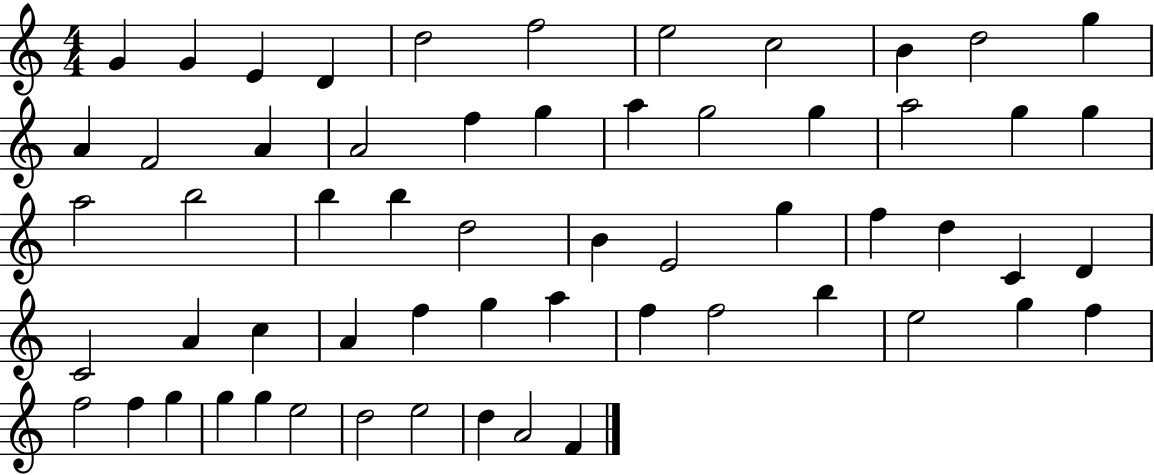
G4/q G4/q E4/q D4/q D5/h F5/h E5/h C5/h B4/q D5/h G5/q A4/q F4/h A4/q A4/h F5/q G5/q A5/q G5/h G5/q A5/h G5/q G5/q A5/h B5/h B5/q B5/q D5/h B4/q E4/h G5/q F5/q D5/q C4/q D4/q C4/h A4/q C5/q A4/q F5/q G5/q A5/q F5/q F5/h B5/q E5/h G5/q F5/q F5/h F5/q G5/q G5/q G5/q E5/h D5/h E5/h D5/q A4/h F4/q